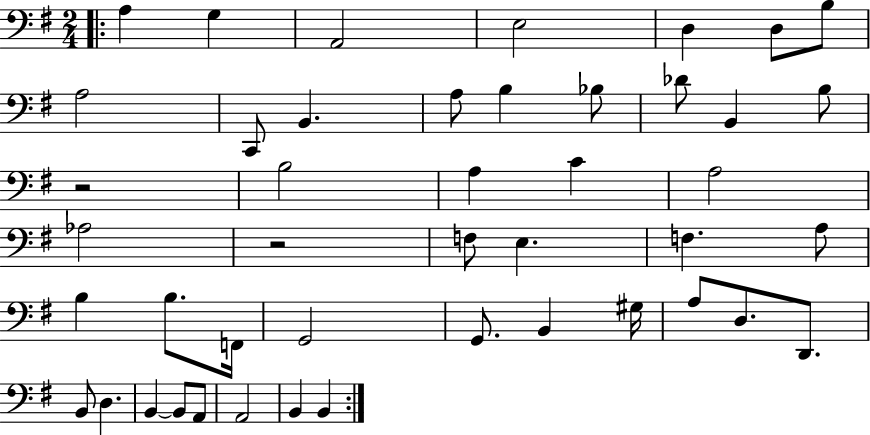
{
  \clef bass
  \numericTimeSignature
  \time 2/4
  \key g \major
  \repeat volta 2 { \bar ".|:" a4 g4 | a,2 | e2 | d4 d8 b8 | \break a2 | c,8 b,4. | a8 b4 bes8 | des'8 b,4 b8 | \break r2 | b2 | a4 c'4 | a2 | \break aes2 | r2 | f8 e4. | f4. a8 | \break b4 b8. f,16 | g,2 | g,8. b,4 gis16 | a8 d8. d,8. | \break b,8 d4. | b,4~ b,8 a,8 | a,2 | b,4 b,4 | \break }
}